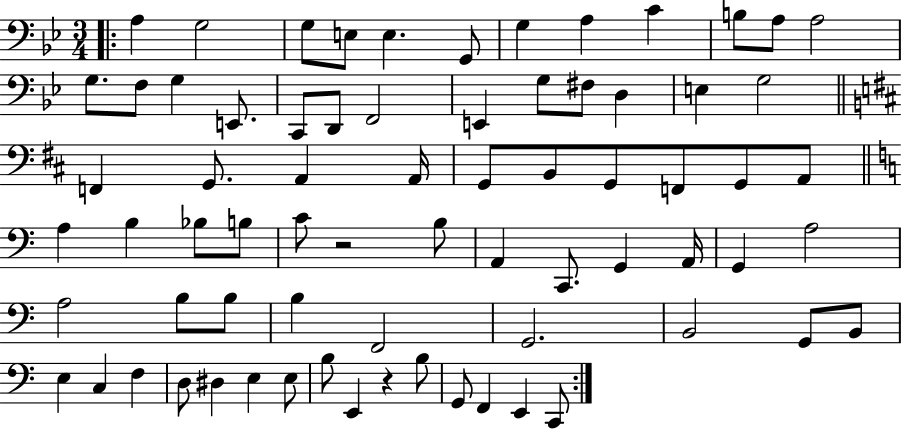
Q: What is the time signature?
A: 3/4